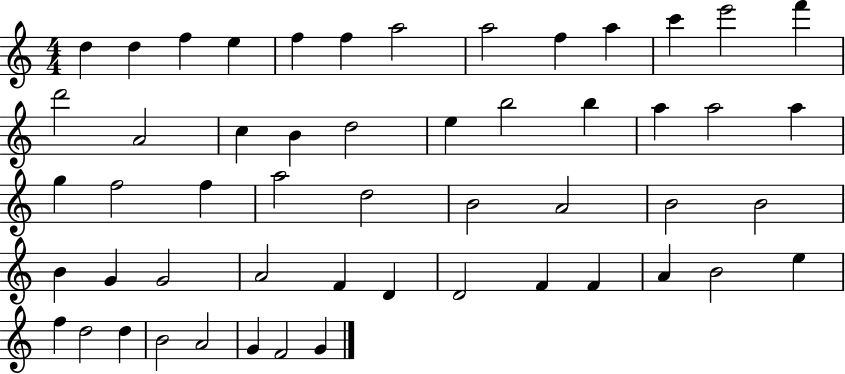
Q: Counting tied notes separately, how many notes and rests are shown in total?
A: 53